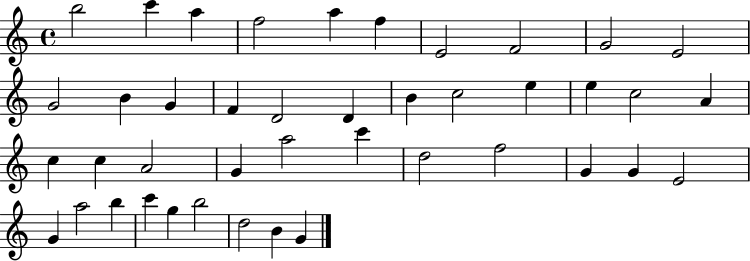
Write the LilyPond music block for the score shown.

{
  \clef treble
  \time 4/4
  \defaultTimeSignature
  \key c \major
  b''2 c'''4 a''4 | f''2 a''4 f''4 | e'2 f'2 | g'2 e'2 | \break g'2 b'4 g'4 | f'4 d'2 d'4 | b'4 c''2 e''4 | e''4 c''2 a'4 | \break c''4 c''4 a'2 | g'4 a''2 c'''4 | d''2 f''2 | g'4 g'4 e'2 | \break g'4 a''2 b''4 | c'''4 g''4 b''2 | d''2 b'4 g'4 | \bar "|."
}